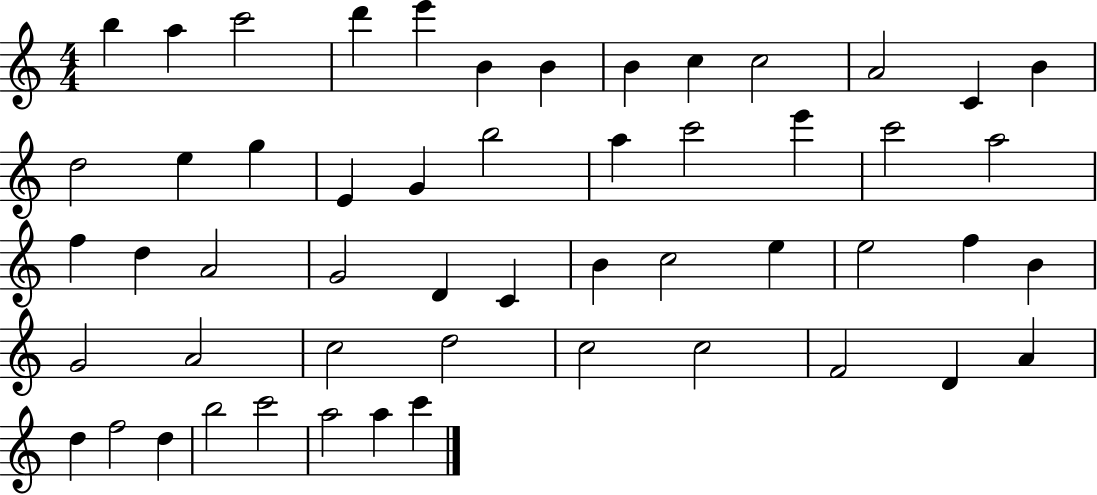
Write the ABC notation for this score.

X:1
T:
M:4/4
L:1/8
K:C
b2 a2 c'4 | d'2 e'2 B2 B2 | B2 c2 c4 | A4 C2 B2 |
d4 e2 g2 | E2 G2 b4 | a2 c'4 e'2 | c'4 a4 |
f2 d2 A4 | G4 D2 C2 | B2 c4 e2 | e4 f2 B2 |
G4 A4 | c4 d4 | c4 c4 | F4 D2 A2 |
d2 f4 d2 | b4 c'4 | a4 a2 c'2 |]